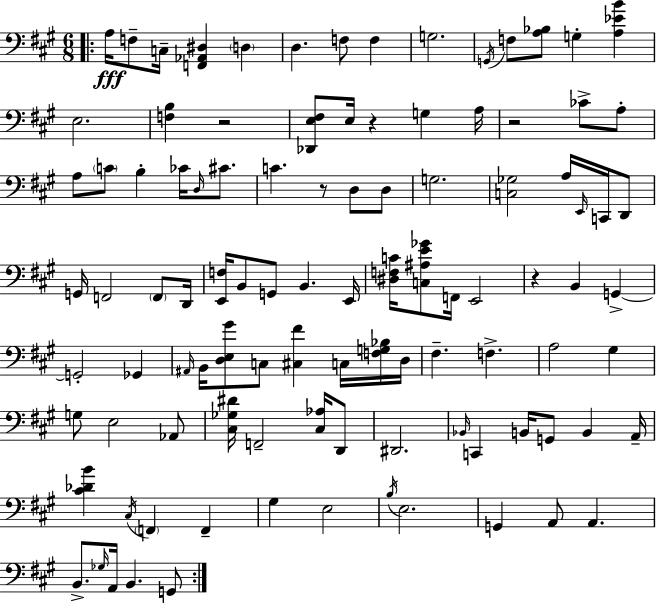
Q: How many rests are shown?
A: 5